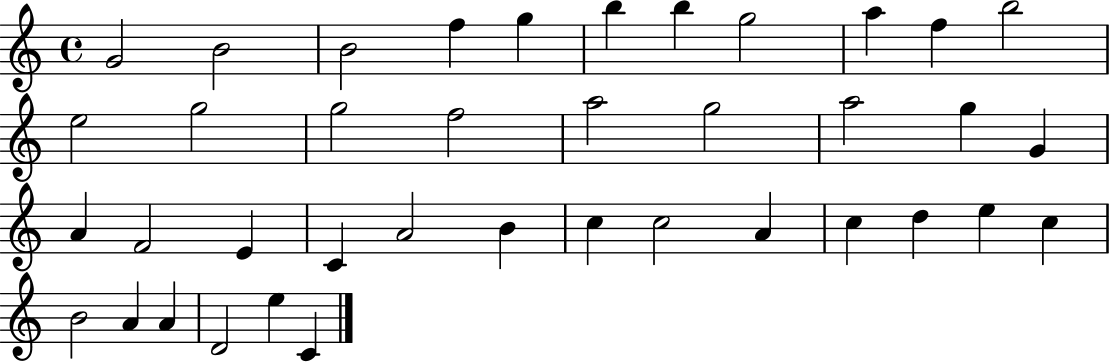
X:1
T:
M:C
L:1/8
K:C
G4 B4 | B4 f2 g2 | b2 b2 g4 | a2 f2 b4 |
e4 g4 | g4 f4 | a4 g4 | a4 g2 G2 |
A2 F4 E2 | C2 A4 B2 | c2 c4 A2 | c2 d2 e2 c2 |
B4 A2 A2 | D4 e2 C2 |]